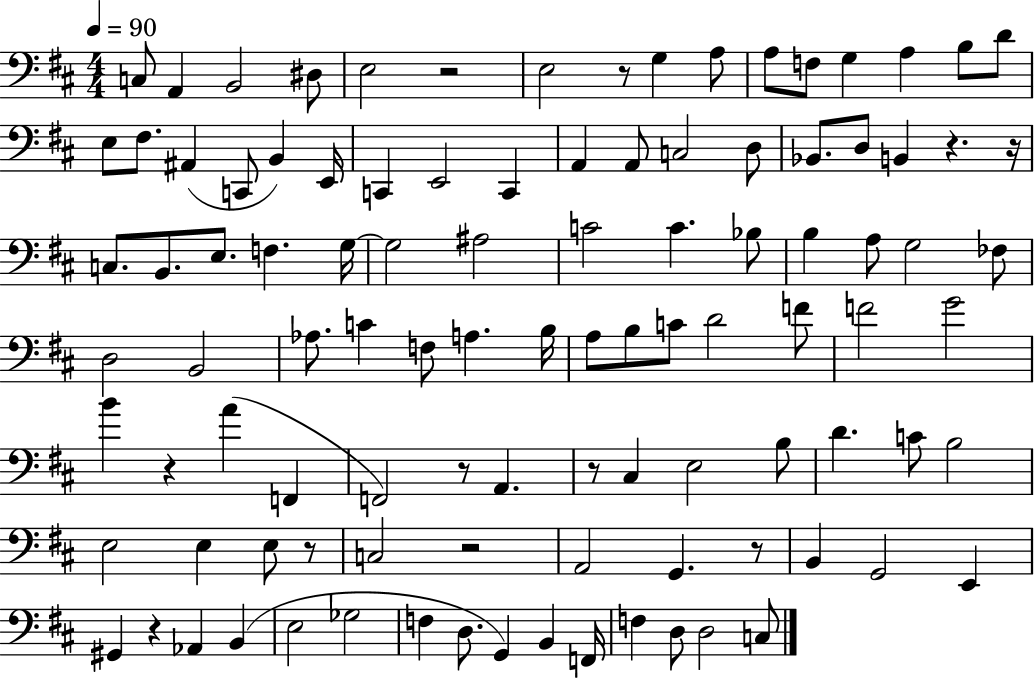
X:1
T:
M:4/4
L:1/8
Q:1/4=90
K:D clef=bass
=C, A,,2 B,,4 ^D, | E,4 z4 | E,4 z G,2 A, | A, =F, G,2 A,2 B, D |
E, F,3/2 (^A,,2 =C,, B,,2) E,,/2 | =C,,2 E,,4 =C,,2 | A,,2 A,, =C,4 D, | _B,,3/2 D, =B,,2 z3 z/2 |
=C,3/2 B,,3/2 E,3/2 =F,3 G,/2- | G,4 ^A,4 | =C4 =C3 _B, | B,2 A, G,4 _F, |
D,4 B,,4 | _A,3/2 =C2 =F, =A,3 B,/2 | A, B, =C D4 =F | =F4 G4 |
B2 z2 (A2 =F,,2 | =F,,4) z A,,3 | z C,2 E,4 B, | D3 =C B,4 |
E,4 E,2 E, z | =C,4 z4 | A,,4 G,,3 z | B,,2 G,,4 E,,2 |
^G,,2 z2 _A,,2 (B,,2 | E,4 _G,4 | =F,2 D,3/2 G,,2) B,,2 =F,,/2 | =F,2 D, D,4 =C, |]